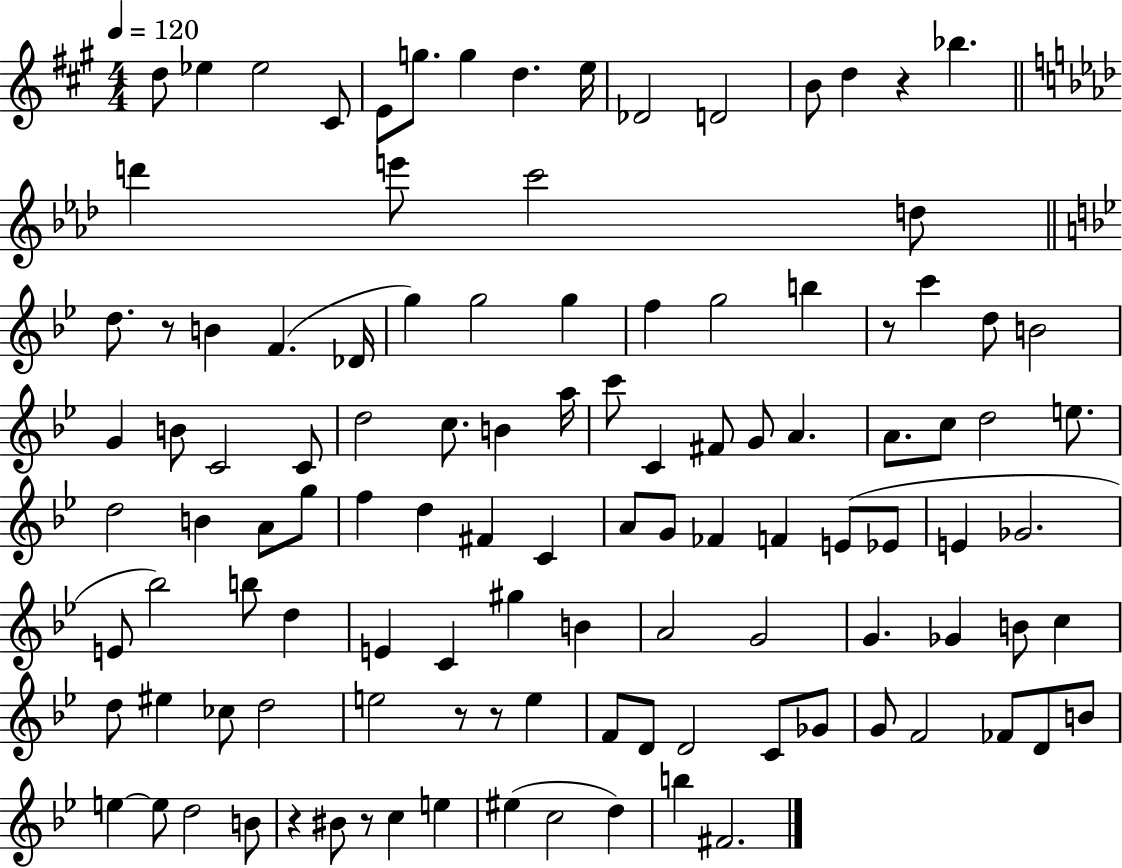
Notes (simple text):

D5/e Eb5/q Eb5/h C#4/e E4/e G5/e. G5/q D5/q. E5/s Db4/h D4/h B4/e D5/q R/q Bb5/q. D6/q E6/e C6/h D5/e D5/e. R/e B4/q F4/q. Db4/s G5/q G5/h G5/q F5/q G5/h B5/q R/e C6/q D5/e B4/h G4/q B4/e C4/h C4/e D5/h C5/e. B4/q A5/s C6/e C4/q F#4/e G4/e A4/q. A4/e. C5/e D5/h E5/e. D5/h B4/q A4/e G5/e F5/q D5/q F#4/q C4/q A4/e G4/e Fb4/q F4/q E4/e Eb4/e E4/q Gb4/h. E4/e Bb5/h B5/e D5/q E4/q C4/q G#5/q B4/q A4/h G4/h G4/q. Gb4/q B4/e C5/q D5/e E#5/q Cb5/e D5/h E5/h R/e R/e E5/q F4/e D4/e D4/h C4/e Gb4/e G4/e F4/h Fb4/e D4/e B4/e E5/q E5/e D5/h B4/e R/q B#4/e R/e C5/q E5/q E#5/q C5/h D5/q B5/q F#4/h.